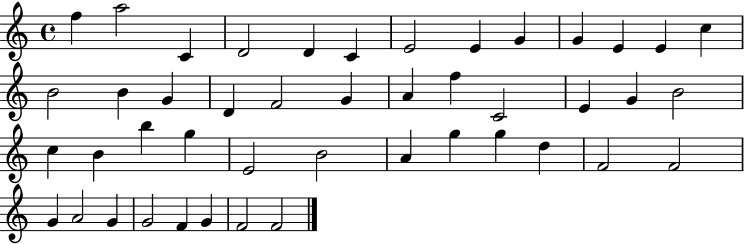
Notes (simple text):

F5/q A5/h C4/q D4/h D4/q C4/q E4/h E4/q G4/q G4/q E4/q E4/q C5/q B4/h B4/q G4/q D4/q F4/h G4/q A4/q F5/q C4/h E4/q G4/q B4/h C5/q B4/q B5/q G5/q E4/h B4/h A4/q G5/q G5/q D5/q F4/h F4/h G4/q A4/h G4/q G4/h F4/q G4/q F4/h F4/h